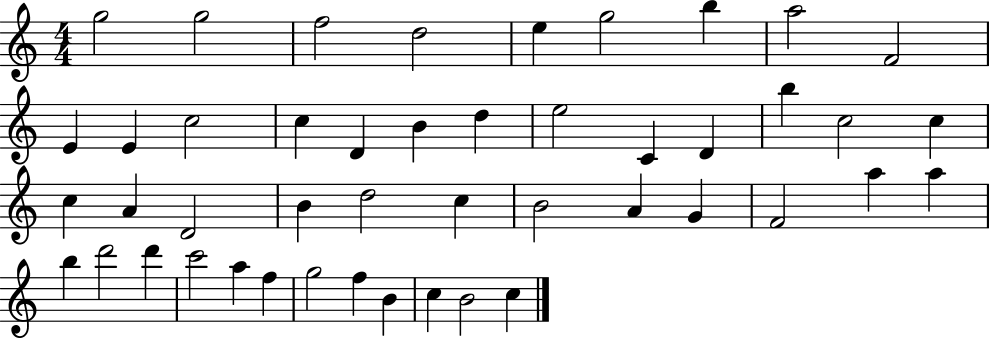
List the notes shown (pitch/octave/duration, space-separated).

G5/h G5/h F5/h D5/h E5/q G5/h B5/q A5/h F4/h E4/q E4/q C5/h C5/q D4/q B4/q D5/q E5/h C4/q D4/q B5/q C5/h C5/q C5/q A4/q D4/h B4/q D5/h C5/q B4/h A4/q G4/q F4/h A5/q A5/q B5/q D6/h D6/q C6/h A5/q F5/q G5/h F5/q B4/q C5/q B4/h C5/q